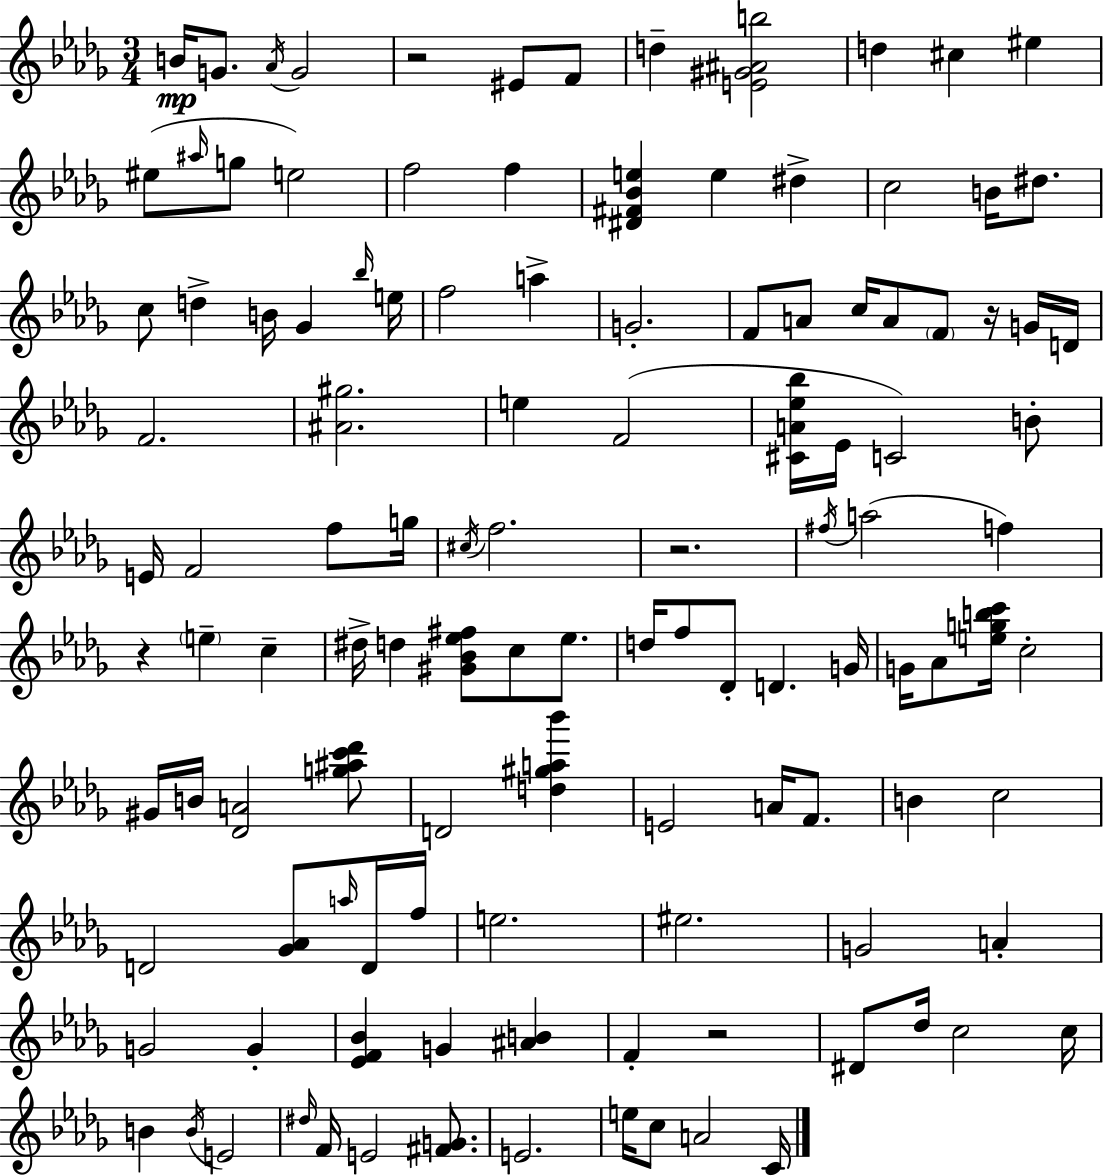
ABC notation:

X:1
T:
M:3/4
L:1/8
K:Bbm
!mp!=B/2 =G3/2 {/A/2} =G4 | z4 ^E F | !tenuto!=d2 [=E^G^A=b]4 | =d2 ^c2 ^e2 |
(^e {^a/2} =g =e4) | f4 f2 | [^D^FB=e]2 =e2 !accent!^d2 | c4 =B/2 ^d3/2 |
c !accent!=d2 =B/2 G2 {_b/2} =e/2 | f4 !accent!=a2 | .=G6 | F =A c/2 =A F z/2 =G/2 =D/2 |
F6 | [^A^g]6 | =e2 (F4 | [^C=Aeb]/2 E/2 =C4) .=B |
=E/2 F4 f =g/2 | {/^c/2} f6 | z6 | {/^f/2} (=a4 =f2) |
z2 !tenuto!=e2 !tenuto!c2 | !accent!^d/2 =d2 [^GBe^f] c e3/2 | =d/2 f ._D =D3 =G/2 | =G/2 A [=e=g=bc']/2 .c4 |
^G/2 =B/2 [D=A]4 [=g^ac'd'] | =D4 [=d^g=ab']2 | =E4 =A/2 F3/2 | =B2 c4 |
=D4 [GA] {=a/2} =D/2 f/2 | =e6 | ^e6 | =G4 .=A2 |
=G4 .=G2 | [EFB]2 =G2 [^A=B]2 | .F2 z4 | ^D _d/2 c4 c/2 |
=B2 {/=B/2} =E4 | {^d/2} F/2 =E4 [^F=G]3/2 | =E6 | =e/2 c =A4 C/2 |]